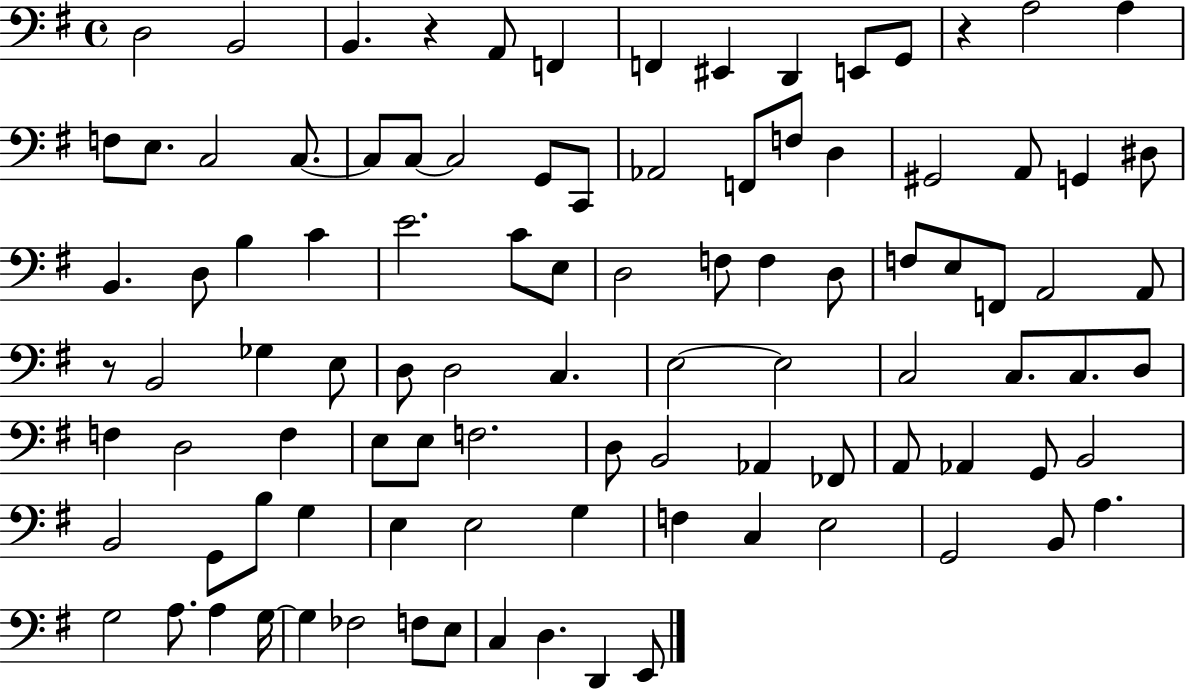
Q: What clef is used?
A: bass